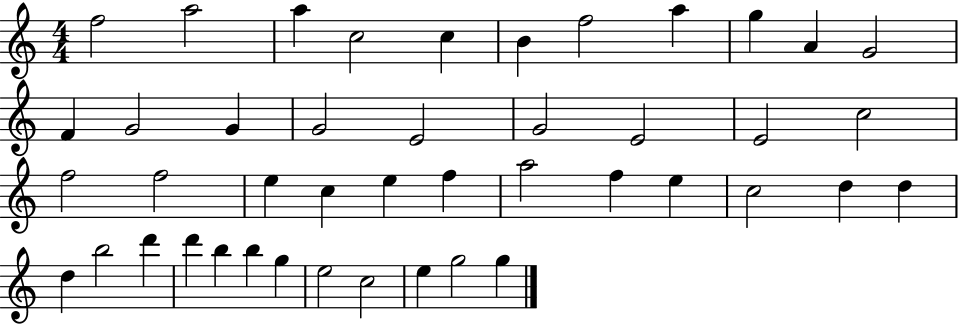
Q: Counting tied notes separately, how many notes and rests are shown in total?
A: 44